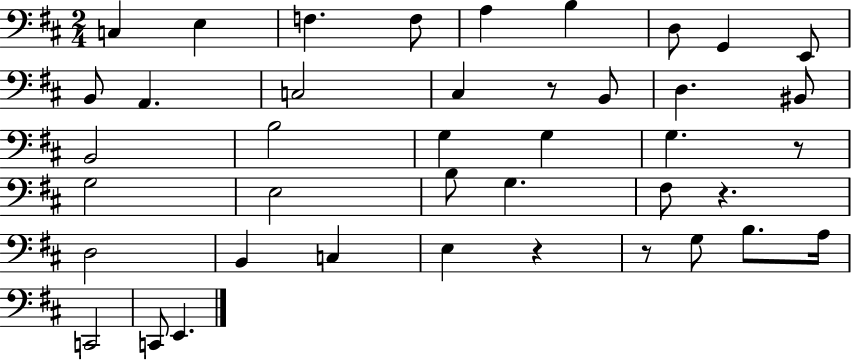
{
  \clef bass
  \numericTimeSignature
  \time 2/4
  \key d \major
  c4 e4 | f4. f8 | a4 b4 | d8 g,4 e,8 | \break b,8 a,4. | c2 | cis4 r8 b,8 | d4. bis,8 | \break b,2 | b2 | g4 g4 | g4. r8 | \break g2 | e2 | b8 g4. | fis8 r4. | \break d2 | b,4 c4 | e4 r4 | r8 g8 b8. a16 | \break c,2 | c,8 e,4. | \bar "|."
}